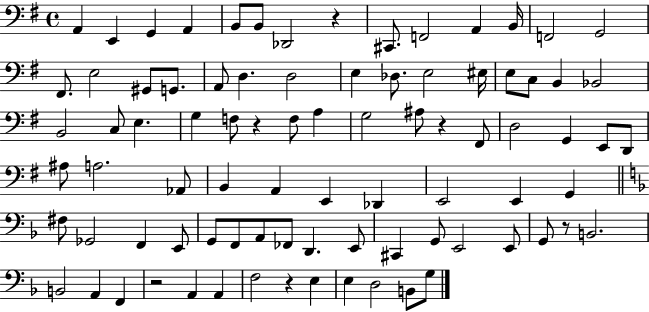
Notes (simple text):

A2/q E2/q G2/q A2/q B2/e B2/e Db2/h R/q C#2/e. F2/h A2/q B2/s F2/h G2/h F#2/e. E3/h G#2/e G2/e. A2/e D3/q. D3/h E3/q Db3/e. E3/h E#3/s E3/e C3/e B2/q Bb2/h B2/h C3/e E3/q. G3/q F3/e R/q F3/e A3/q G3/h A#3/e R/q F#2/e D3/h G2/q E2/e D2/e A#3/e A3/h. Ab2/e B2/q A2/q E2/q Db2/q E2/h E2/q G2/q F#3/e Gb2/h F2/q E2/e G2/e F2/e A2/e Fb2/e D2/q. E2/e C#2/q G2/e E2/h E2/e G2/e R/e B2/h. B2/h A2/q F2/q R/h A2/q A2/q F3/h R/q E3/q E3/q D3/h B2/e G3/e